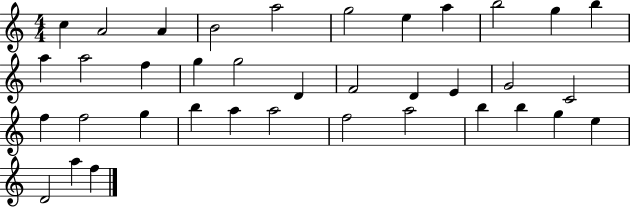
C5/q A4/h A4/q B4/h A5/h G5/h E5/q A5/q B5/h G5/q B5/q A5/q A5/h F5/q G5/q G5/h D4/q F4/h D4/q E4/q G4/h C4/h F5/q F5/h G5/q B5/q A5/q A5/h F5/h A5/h B5/q B5/q G5/q E5/q D4/h A5/q F5/q